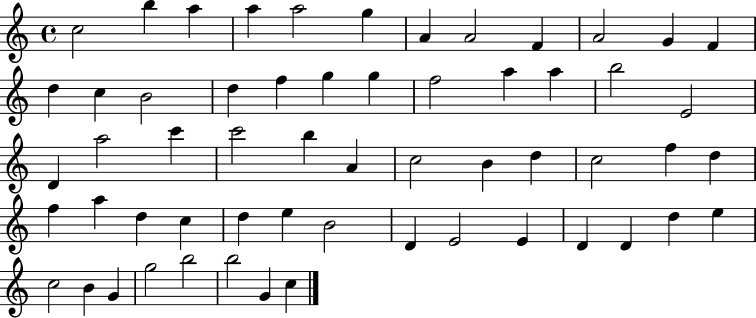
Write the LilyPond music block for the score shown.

{
  \clef treble
  \time 4/4
  \defaultTimeSignature
  \key c \major
  c''2 b''4 a''4 | a''4 a''2 g''4 | a'4 a'2 f'4 | a'2 g'4 f'4 | \break d''4 c''4 b'2 | d''4 f''4 g''4 g''4 | f''2 a''4 a''4 | b''2 e'2 | \break d'4 a''2 c'''4 | c'''2 b''4 a'4 | c''2 b'4 d''4 | c''2 f''4 d''4 | \break f''4 a''4 d''4 c''4 | d''4 e''4 b'2 | d'4 e'2 e'4 | d'4 d'4 d''4 e''4 | \break c''2 b'4 g'4 | g''2 b''2 | b''2 g'4 c''4 | \bar "|."
}